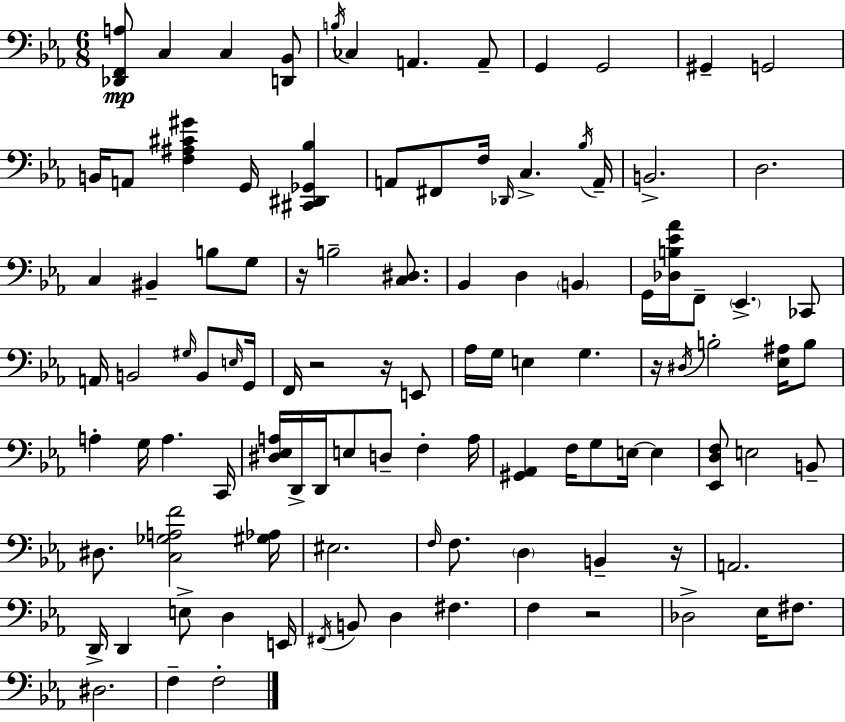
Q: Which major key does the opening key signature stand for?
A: Eb major